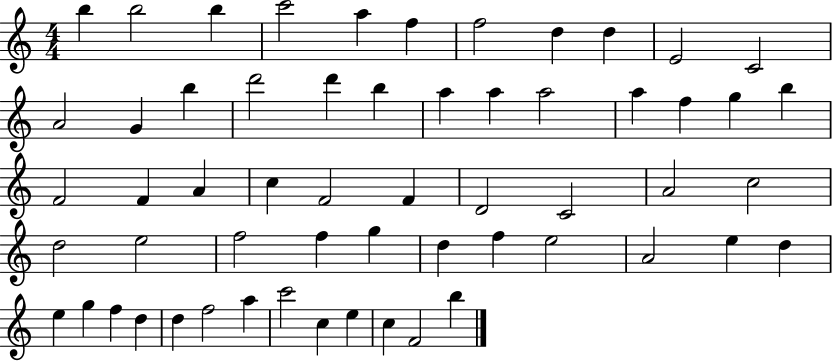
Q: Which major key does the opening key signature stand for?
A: C major